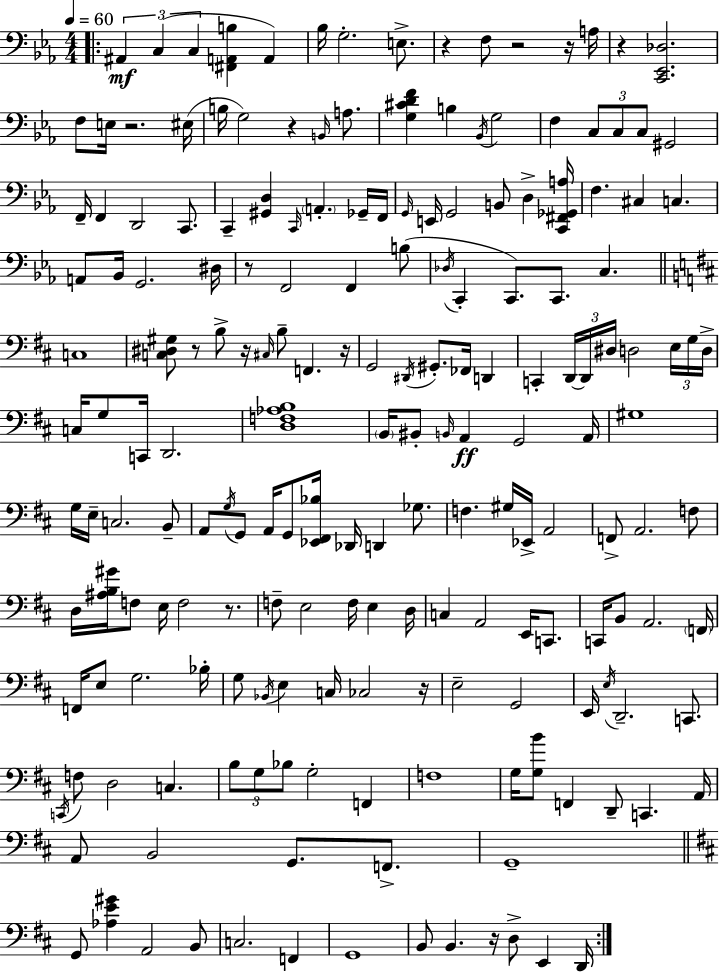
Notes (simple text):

3(A#2/q C3/q C3/q) [F#2,A2,B3]/q A2/q Bb3/s G3/h. E3/e. R/q F3/e R/h R/s A3/s R/q [C2,Eb2,Db3]/h. F3/e E3/s R/h. E#3/s B3/s G3/h R/q {B2/s} A3/e. [G3,C#4,D4,F4]/q B3/q {Bb2/s} G3/h F3/q 3(C3/e C3/e C3/e) G#2/h F2/s F2/q D2/h C2/e. C2/q [G#2,D3]/q {C2/s} A2/q. Gb2/s F2/s {G2/s} E2/s G2/h B2/e D3/q [C2,F#2,Gb2,A3]/s F3/q. C#3/q C3/q. A2/e Bb2/s G2/h. D#3/s R/e F2/h F2/q B3/e {Db3/s} C2/q C2/e. C2/e. C3/q. C3/w [C3,D#3,G#3]/e R/e B3/e R/s {C#3/s} B3/e F2/q. R/s G2/h {D#2/s} G#2/e. Fb2/s D2/q C2/q 3(D2/s D2/s D#3/s) D3/h 3(E3/s G3/s D3/s) C3/s G3/e C2/s D2/h. [D3,F3,Ab3,B3]/w B2/s B#2/e {B2/s} A2/q G2/h A2/s G#3/w G3/s E3/s C3/h. B2/e A2/e {G3/s} G2/e A2/s G2/e [Eb2,F#2,Bb3]/s Db2/s D2/q Gb3/e. F3/q. G#3/s Eb2/s A2/h F2/e A2/h. F3/e D3/s [A#3,B3,G#4]/s F3/e E3/s F3/h R/e. F3/e E3/h F3/s E3/q D3/s C3/q A2/h E2/s C2/e. C2/s B2/e A2/h. F2/s F2/s E3/e G3/h. Bb3/s G3/e {Bb2/s} E3/q C3/s Cb3/h R/s E3/h G2/h E2/s {E3/s} D2/h. C2/e. {C2/s} F3/e D3/h C3/q. 3(B3/e G3/e Bb3/e) G3/h F2/q F3/w G3/s [G3,B4]/e F2/q D2/e C2/q. A2/s A2/e B2/h G2/e. F2/e. G2/w G2/e [Ab3,E4,G#4]/q A2/h B2/e C3/h. F2/q G2/w B2/e B2/q. R/s D3/e E2/q D2/s